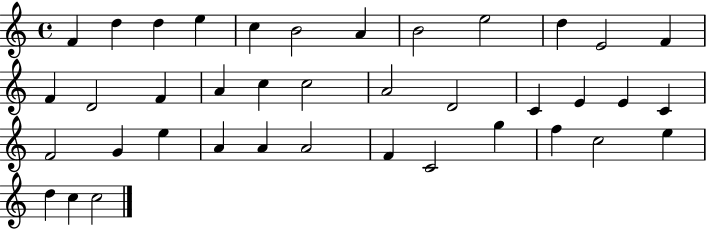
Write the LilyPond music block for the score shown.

{
  \clef treble
  \time 4/4
  \defaultTimeSignature
  \key c \major
  f'4 d''4 d''4 e''4 | c''4 b'2 a'4 | b'2 e''2 | d''4 e'2 f'4 | \break f'4 d'2 f'4 | a'4 c''4 c''2 | a'2 d'2 | c'4 e'4 e'4 c'4 | \break f'2 g'4 e''4 | a'4 a'4 a'2 | f'4 c'2 g''4 | f''4 c''2 e''4 | \break d''4 c''4 c''2 | \bar "|."
}